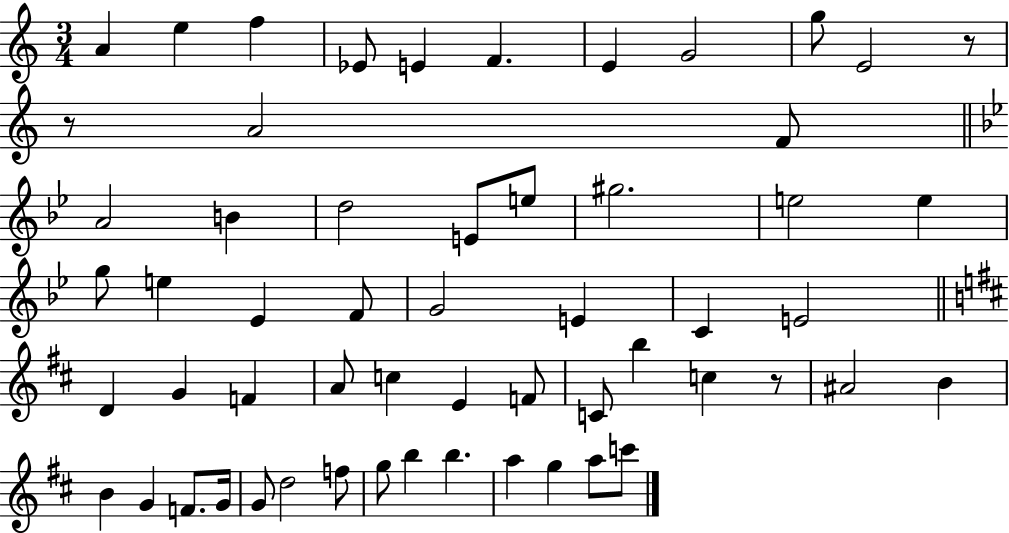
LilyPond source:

{
  \clef treble
  \numericTimeSignature
  \time 3/4
  \key c \major
  a'4 e''4 f''4 | ees'8 e'4 f'4. | e'4 g'2 | g''8 e'2 r8 | \break r8 a'2 f'8 | \bar "||" \break \key bes \major a'2 b'4 | d''2 e'8 e''8 | gis''2. | e''2 e''4 | \break g''8 e''4 ees'4 f'8 | g'2 e'4 | c'4 e'2 | \bar "||" \break \key d \major d'4 g'4 f'4 | a'8 c''4 e'4 f'8 | c'8 b''4 c''4 r8 | ais'2 b'4 | \break b'4 g'4 f'8. g'16 | g'8 d''2 f''8 | g''8 b''4 b''4. | a''4 g''4 a''8 c'''8 | \break \bar "|."
}